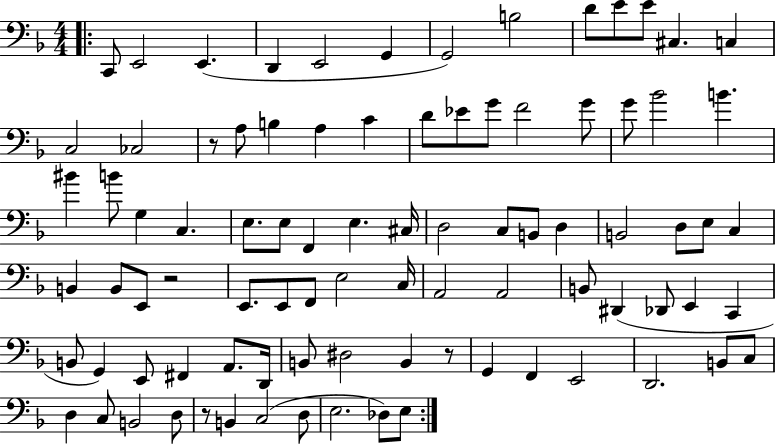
{
  \clef bass
  \numericTimeSignature
  \time 4/4
  \key f \major
  \repeat volta 2 { \bar ".|:" c,8 e,2 e,4.( | d,4 e,2 g,4 | g,2) b2 | d'8 e'8 e'8 cis4. c4 | \break c2 ces2 | r8 a8 b4 a4 c'4 | d'8 ees'8 g'8 f'2 g'8 | g'8 bes'2 b'4. | \break bis'4 b'8 g4 c4. | e8. e8 f,4 e4. cis16 | d2 c8 b,8 d4 | b,2 d8 e8 c4 | \break b,4 b,8 e,8 r2 | e,8. e,8 f,8 e2 c16 | a,2 a,2 | b,8 dis,4( des,8 e,4 c,4 | \break b,8 g,4) e,8 fis,4 a,8. d,16 | b,8 dis2 b,4 r8 | g,4 f,4 e,2 | d,2. b,8 c8 | \break d4 c8 b,2 d8 | r8 b,4 c2( d8 | e2. des8) e8 | }
}